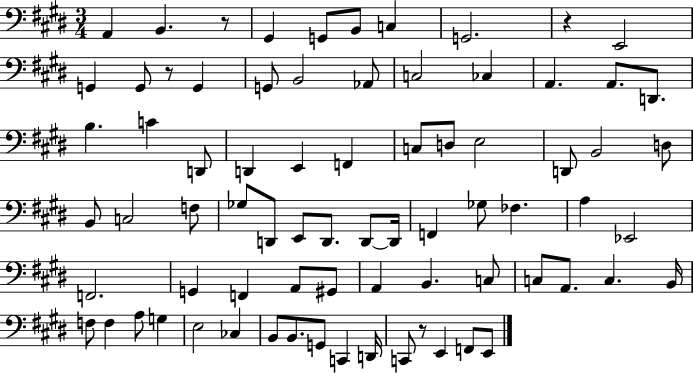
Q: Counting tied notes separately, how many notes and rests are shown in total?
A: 76